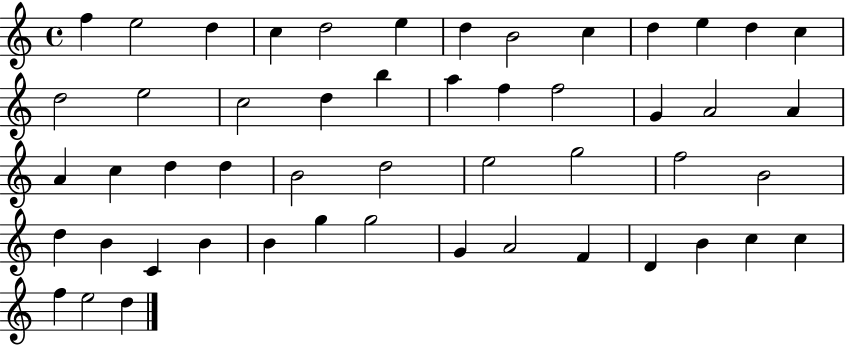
X:1
T:
M:C
L:1/8
K:C
f2 e4 d2 | c2 d4 e2 | d2 B4 c2 | d2 e2 d2 c2 |
d4 e4 | c4 d2 b2 | a2 f2 f4 | G2 A4 A2 |
A2 c2 d2 d2 | B4 d4 | e4 g4 | f4 B4 |
d2 B2 C2 B2 | B2 g2 g4 | G2 A4 F2 | D2 B2 c2 c2 |
f2 e4 d2 |]